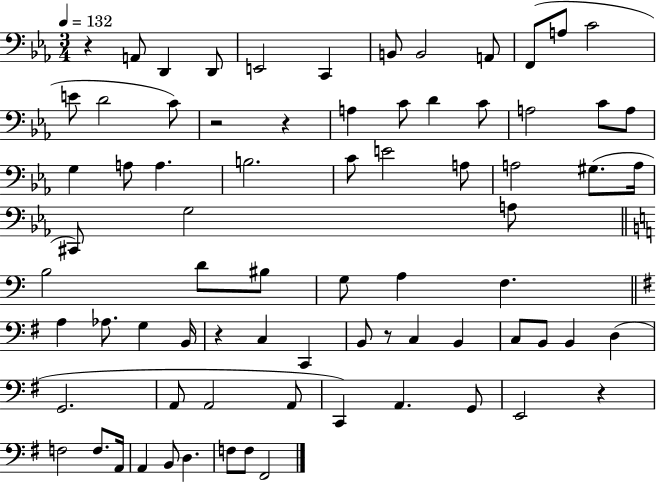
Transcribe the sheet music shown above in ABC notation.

X:1
T:
M:3/4
L:1/8
Q:1/4=132
K:Eb clef=bass
z2 =A,, D,,2 D,, | =E,,4 C,,2 | =B,, =B,,4 =A,, | (F,, =A, C4 |
=E D4 C) | z4 z2 | =A,2 C D2 C | =A,4 C =A, |
G,2 =A, =A,3 | =B,6 | C =E4 =A, | =A,4 (^G,3/2 =A,/2 |
^C,,) G,4 =A, ||
K:C clef=bass
B,4 D ^B, | G, A,2 F,3 ||
K:G clef=bass
A,2 _A,3/2 G,2 B,,/2 | z2 C,2 C,,2 | B,, z C,2 B,,2 | C, B,, B,,2 (D,2 |
G,,6 | A,, A,,4 A,, | C,,2) A,,3 G,, | E,,4 z2 |
=F,4 =F,3/2 A,,/2 | A,,2 B,, D,3 | =F, =F, ^F,,4 |]